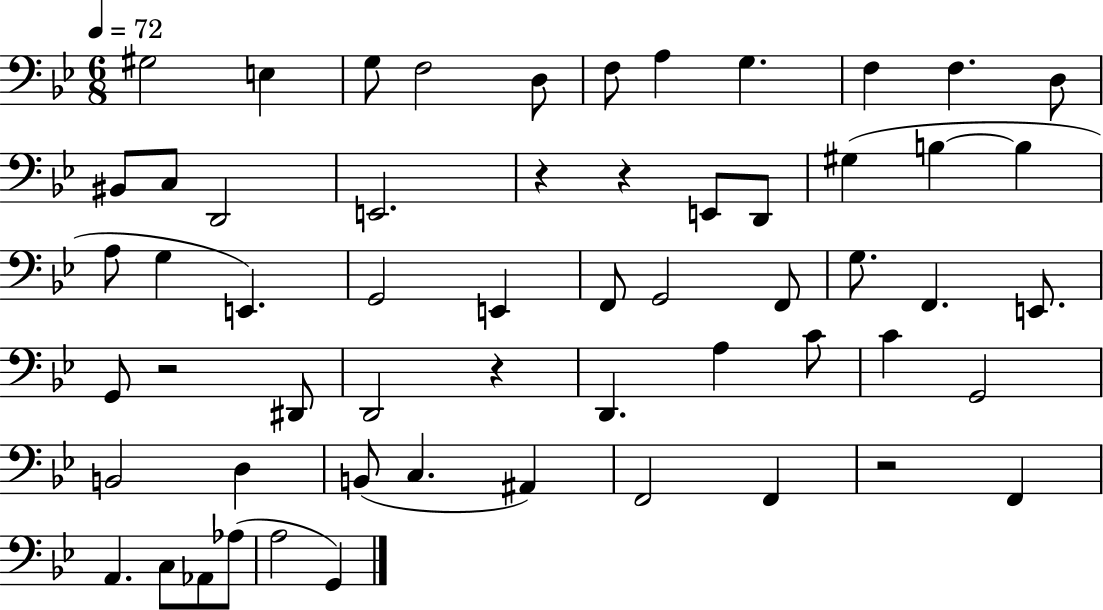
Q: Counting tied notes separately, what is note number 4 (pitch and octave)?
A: F3